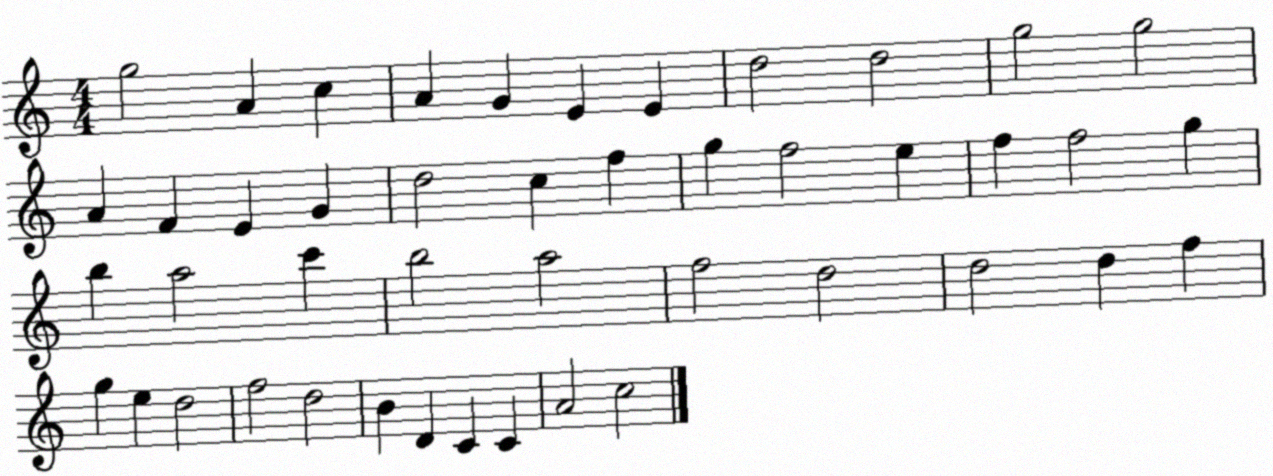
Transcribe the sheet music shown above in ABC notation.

X:1
T:
M:4/4
L:1/8
K:C
g4 A2 c2 | A2 G2 E2 E2 | d4 d4 | g4 g4 |
A2 F2 E2 G2 | d4 c2 f2 | g2 f4 e2 | f2 f4 g2 |
b2 a4 c'2 | b4 a4 | f4 d4 | d4 d2 f2 |
g2 e2 d4 | f4 d4 | B2 D2 C2 C2 | A4 c4 |]